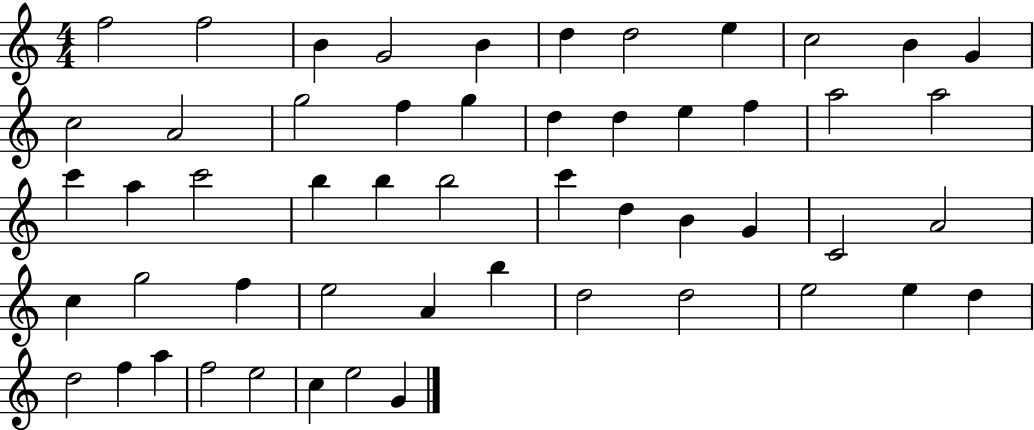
X:1
T:
M:4/4
L:1/8
K:C
f4 f4 | B2 G4 B2 | d2 d4 e2 | c4 B2 G2 |
c4 A4 | g4 f2 g2 | d2 d2 e2 f2 | a4 a4 |
c'2 a2 c'4 | b2 b2 b4 | c'2 d2 B2 G2 | C4 A4 |
c2 g4 f2 | e4 A2 b2 | d4 d4 | e4 e2 d2 |
d4 f2 a2 | f4 e4 | c2 e4 G2 |]